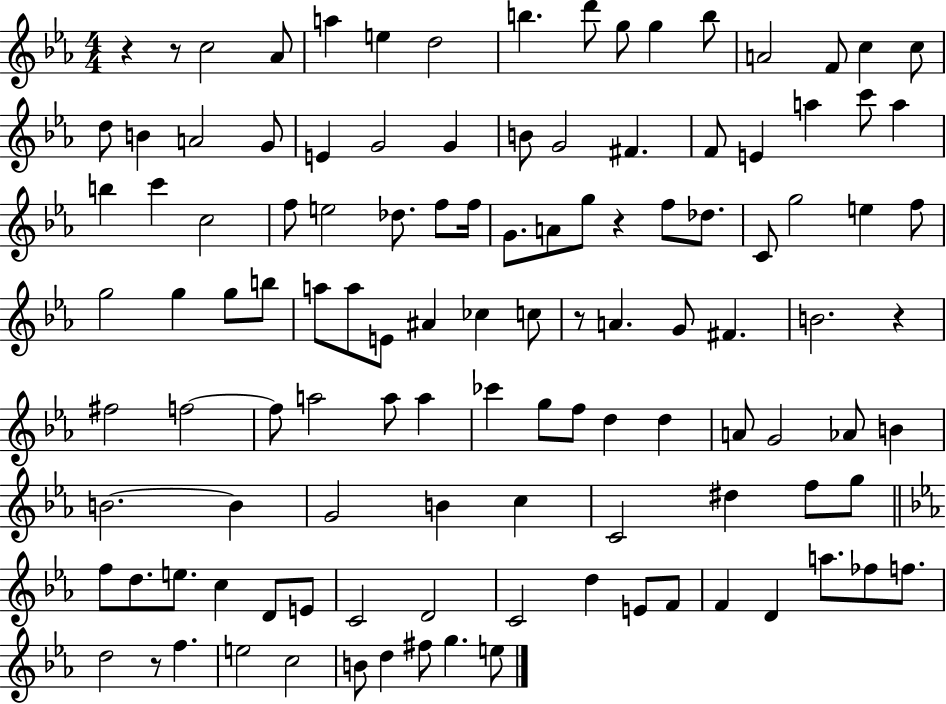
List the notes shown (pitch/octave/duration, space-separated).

R/q R/e C5/h Ab4/e A5/q E5/q D5/h B5/q. D6/e G5/e G5/q B5/e A4/h F4/e C5/q C5/e D5/e B4/q A4/h G4/e E4/q G4/h G4/q B4/e G4/h F#4/q. F4/e E4/q A5/q C6/e A5/q B5/q C6/q C5/h F5/e E5/h Db5/e. F5/e F5/s G4/e. A4/e G5/e R/q F5/e Db5/e. C4/e G5/h E5/q F5/e G5/h G5/q G5/e B5/e A5/e A5/e E4/e A#4/q Cb5/q C5/e R/e A4/q. G4/e F#4/q. B4/h. R/q F#5/h F5/h F5/e A5/h A5/e A5/q Cb6/q G5/e F5/e D5/q D5/q A4/e G4/h Ab4/e B4/q B4/h. B4/q G4/h B4/q C5/q C4/h D#5/q F5/e G5/e F5/e D5/e. E5/e. C5/q D4/e E4/e C4/h D4/h C4/h D5/q E4/e F4/e F4/q D4/q A5/e. Fb5/e F5/e. D5/h R/e F5/q. E5/h C5/h B4/e D5/q F#5/e G5/q. E5/e